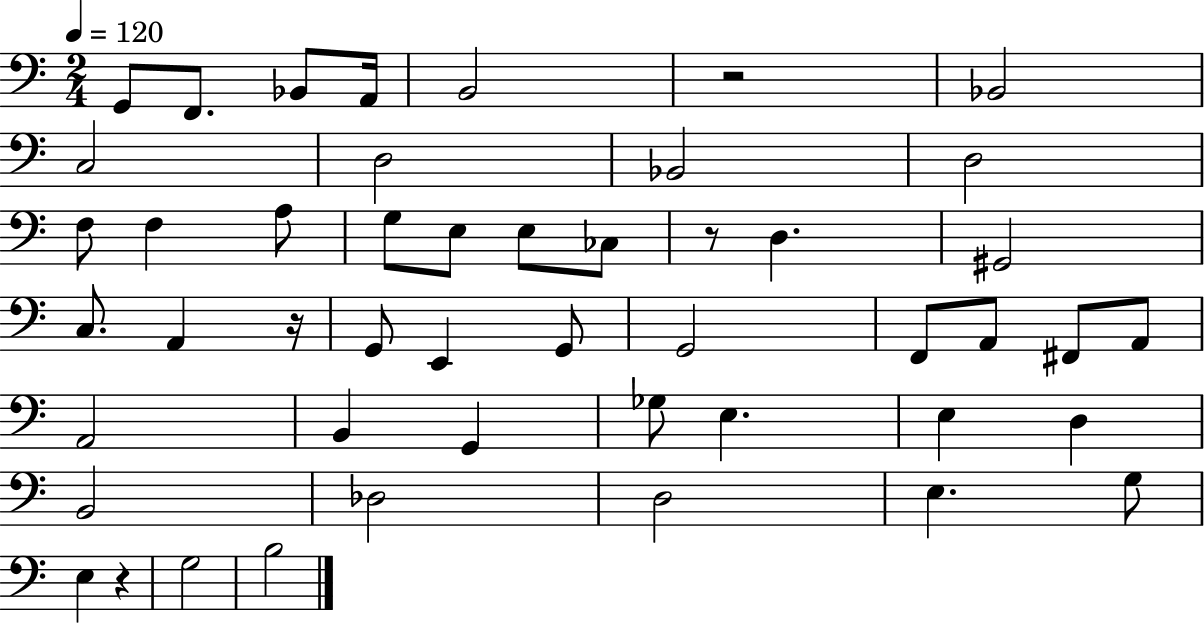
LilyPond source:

{
  \clef bass
  \numericTimeSignature
  \time 2/4
  \key c \major
  \tempo 4 = 120
  g,8 f,8. bes,8 a,16 | b,2 | r2 | bes,2 | \break c2 | d2 | bes,2 | d2 | \break f8 f4 a8 | g8 e8 e8 ces8 | r8 d4. | gis,2 | \break c8. a,4 r16 | g,8 e,4 g,8 | g,2 | f,8 a,8 fis,8 a,8 | \break a,2 | b,4 g,4 | ges8 e4. | e4 d4 | \break b,2 | des2 | d2 | e4. g8 | \break e4 r4 | g2 | b2 | \bar "|."
}